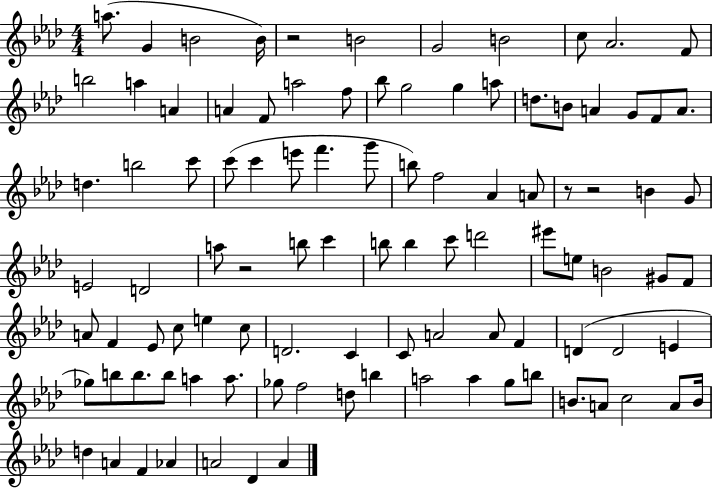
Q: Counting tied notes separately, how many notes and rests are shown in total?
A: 100